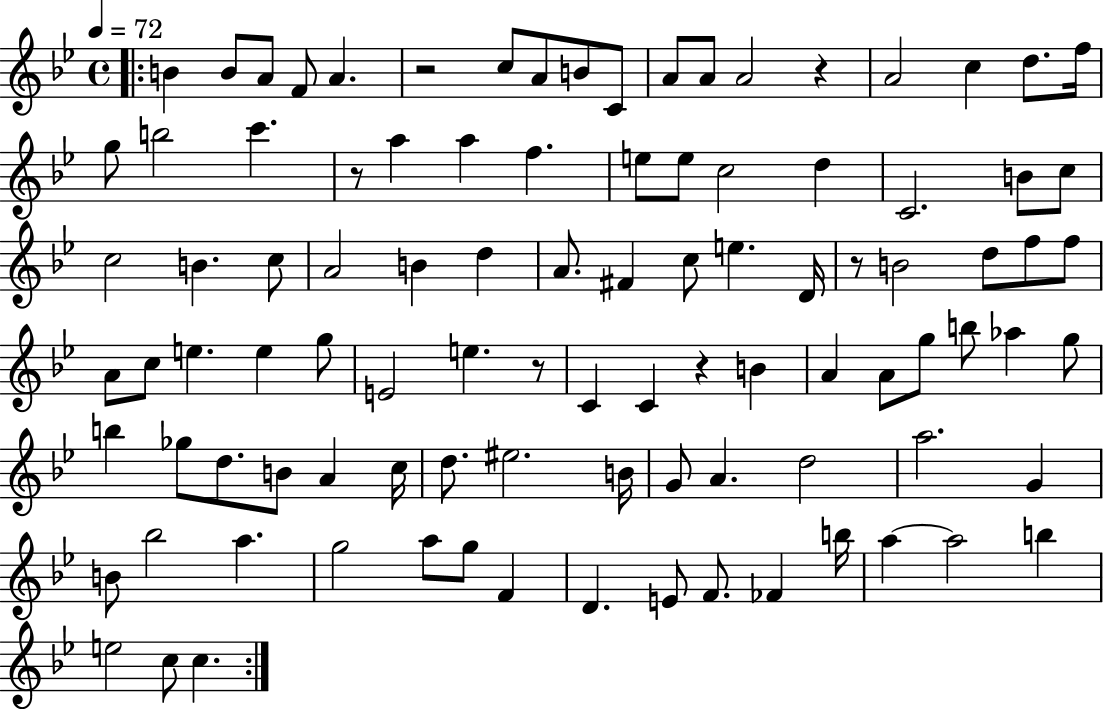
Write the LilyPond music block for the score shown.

{
  \clef treble
  \time 4/4
  \defaultTimeSignature
  \key bes \major
  \tempo 4 = 72
  \repeat volta 2 { \bar ".|:" b'4 b'8 a'8 f'8 a'4. | r2 c''8 a'8 b'8 c'8 | a'8 a'8 a'2 r4 | a'2 c''4 d''8. f''16 | \break g''8 b''2 c'''4. | r8 a''4 a''4 f''4. | e''8 e''8 c''2 d''4 | c'2. b'8 c''8 | \break c''2 b'4. c''8 | a'2 b'4 d''4 | a'8. fis'4 c''8 e''4. d'16 | r8 b'2 d''8 f''8 f''8 | \break a'8 c''8 e''4. e''4 g''8 | e'2 e''4. r8 | c'4 c'4 r4 b'4 | a'4 a'8 g''8 b''8 aes''4 g''8 | \break b''4 ges''8 d''8. b'8 a'4 c''16 | d''8. eis''2. b'16 | g'8 a'4. d''2 | a''2. g'4 | \break b'8 bes''2 a''4. | g''2 a''8 g''8 f'4 | d'4. e'8 f'8. fes'4 b''16 | a''4~ a''2 b''4 | \break e''2 c''8 c''4. | }
}